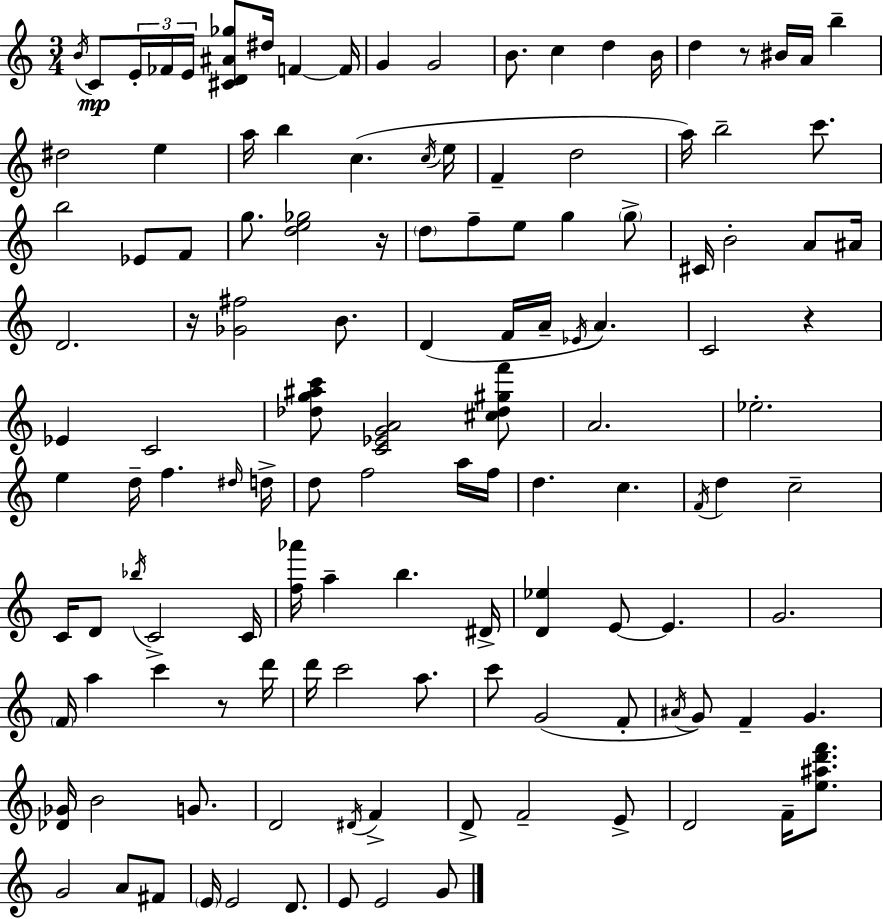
{B4/s} C4/e 3(E4/s Fb4/s E4/s) [C#4,D4,A#4,Gb5]/e D#5/s F4/q F4/s G4/q G4/h B4/e. C5/q D5/q B4/s D5/q R/e B#4/s A4/s B5/q D#5/h E5/q A5/s B5/q C5/q. {C5/s} E5/s F4/q D5/h A5/s B5/h C6/e. B5/h Eb4/e F4/e G5/e. [D5,E5,Gb5]/h R/s D5/e F5/e E5/e G5/q G5/e C#4/s B4/h A4/e A#4/s D4/h. R/s [Gb4,F#5]/h B4/e. D4/q F4/s A4/s {Eb4/s} A4/q. C4/h R/q Eb4/q C4/h [Db5,G5,A#5,C6]/e [C4,Eb4,G4,A4]/h [C#5,Db5,G#5,F6]/e A4/h. Eb5/h. E5/q D5/s F5/q. {D#5/s} D5/s D5/e F5/h A5/s F5/s D5/q. C5/q. {F4/s} D5/q C5/h C4/s D4/e {Bb5/s} C4/h C4/s [F5,Ab6]/s A5/q B5/q. D#4/s [D4,Eb5]/q E4/e E4/q. G4/h. F4/s A5/q C6/q R/e D6/s D6/s C6/h A5/e. C6/e G4/h F4/e {A#4/s} G4/e F4/q G4/q. [Db4,Gb4]/s B4/h G4/e. D4/h {D#4/s} F4/q D4/e F4/h E4/e D4/h F4/s [E5,A#5,D6,F6]/e. G4/h A4/e F#4/e E4/s E4/h D4/e. E4/e E4/h G4/e